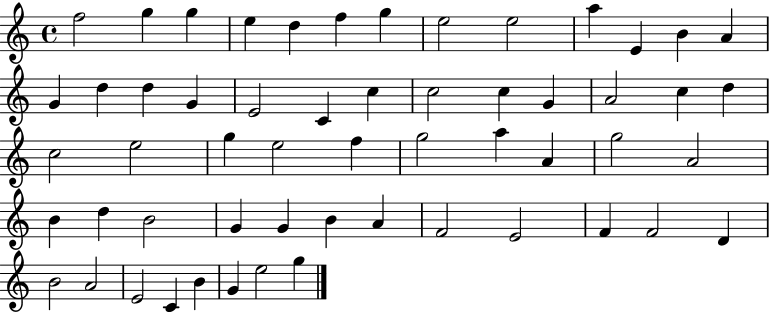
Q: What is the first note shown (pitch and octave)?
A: F5